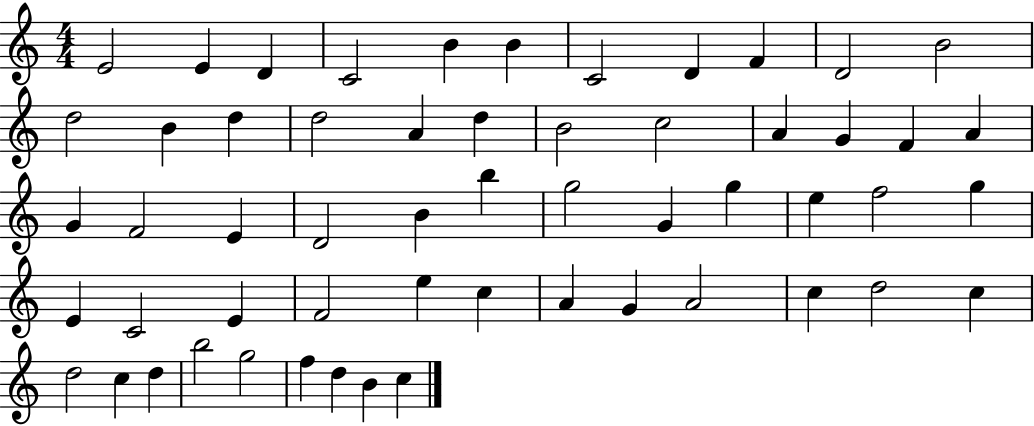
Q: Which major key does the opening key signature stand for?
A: C major